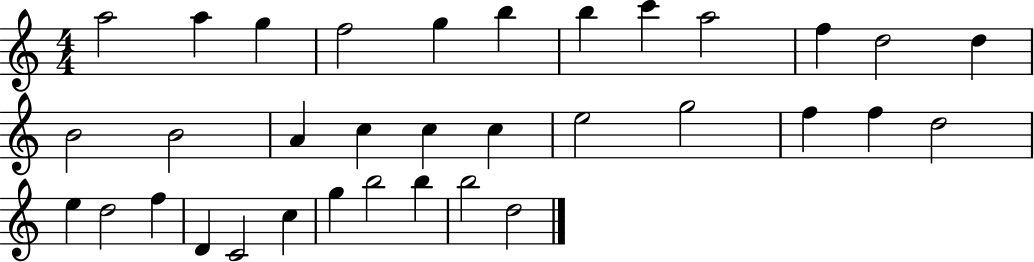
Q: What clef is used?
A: treble